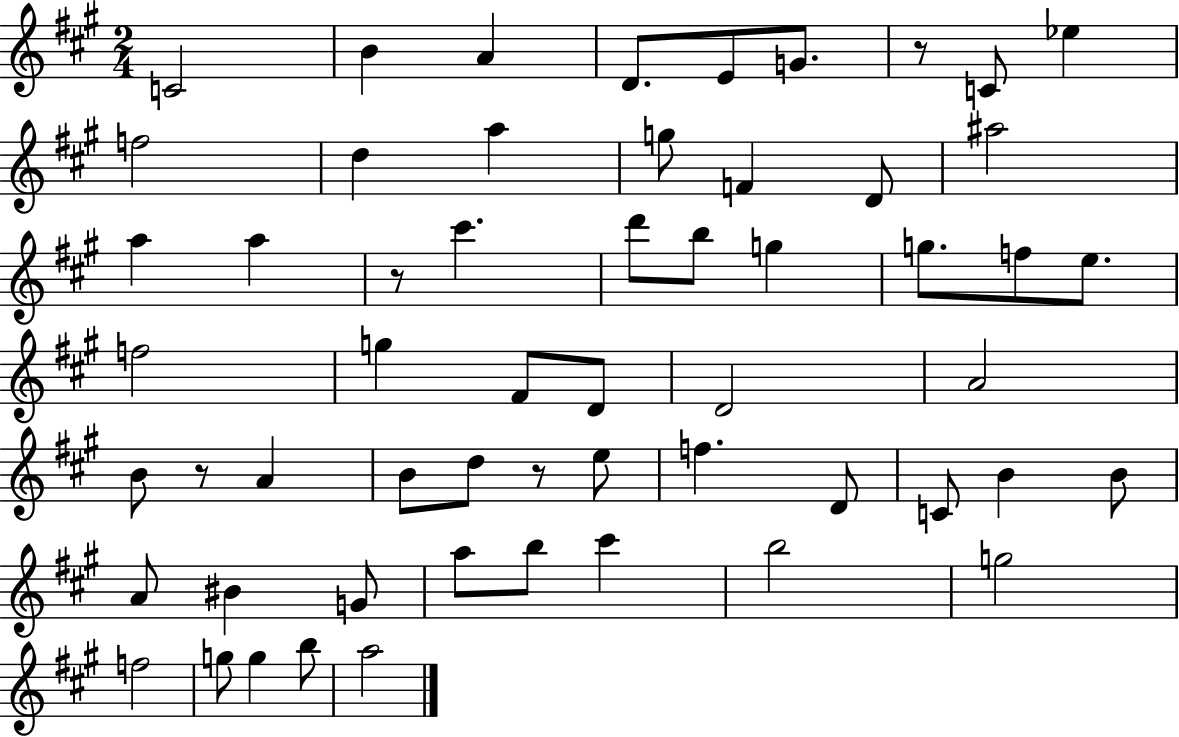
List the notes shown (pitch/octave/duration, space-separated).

C4/h B4/q A4/q D4/e. E4/e G4/e. R/e C4/e Eb5/q F5/h D5/q A5/q G5/e F4/q D4/e A#5/h A5/q A5/q R/e C#6/q. D6/e B5/e G5/q G5/e. F5/e E5/e. F5/h G5/q F#4/e D4/e D4/h A4/h B4/e R/e A4/q B4/e D5/e R/e E5/e F5/q. D4/e C4/e B4/q B4/e A4/e B#4/q G4/e A5/e B5/e C#6/q B5/h G5/h F5/h G5/e G5/q B5/e A5/h